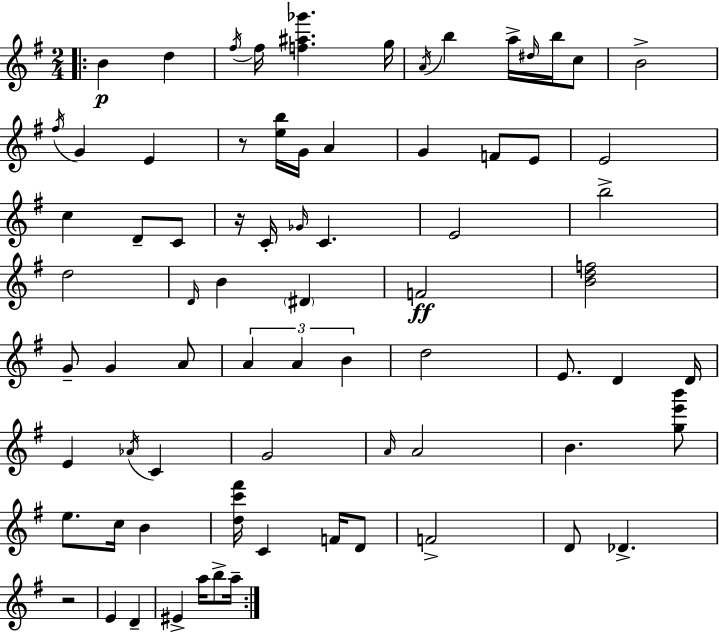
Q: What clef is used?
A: treble